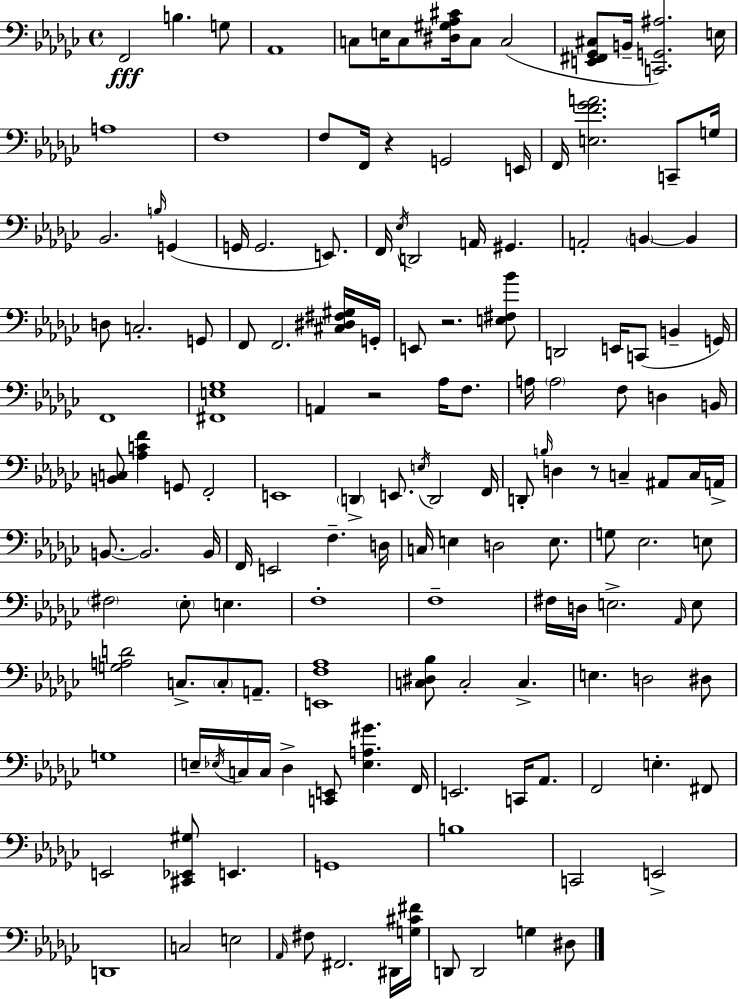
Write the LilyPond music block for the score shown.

{
  \clef bass
  \time 4/4
  \defaultTimeSignature
  \key ees \minor
  f,2\fff b4. g8 | aes,1 | c8 e16 c8 <dis gis aes cis'>16 c8 c2( | <e, fis, ges, cis>8 b,16-- <c, g, ais>2.) e16 | \break a1 | f1 | f8 f,16 r4 g,2 e,16 | f,16 <e f' ges' a'>2. c,8-- g16 | \break bes,2. \grace { b16 }( g,4 | g,16 g,2. e,8.) | f,16 \acciaccatura { ees16 } d,2 a,16 gis,4. | a,2-. \parenthesize b,4~ b,4 | \break d8 c2.-. g,8 | f,8 f,2. <cis dis fis gis>16 g,16-. | e,8 r2. <e fis bes'>8 | d,2 e,16 c,8( b,4-- g,16) | \break f,1 | <fis, e ges>1 | a,4 r2 aes16 f8. | a16 \parenthesize a2 f8 d4 b,16 | \break <b, c>8 <aes c' f'>4 g,8 f,2-. | e,1 | \parenthesize d,4-> e,8. \acciaccatura { e16 } d,2 f,16 | d,8-. \grace { b16 } d4 r8 c4-- ais,8 c16 a,16-> | \break b,8.~ b,2. b,16 | f,16 e,2 f4.-- d16 | c16 e4 d2 e8. | g8 ees2. e8 | \break \parenthesize fis2 \parenthesize ees8-. e4. | f1-. | f1-- | fis16 d16 e2.-> \grace { aes,16 } e8 | \break <g a d'>2 c8.-> \parenthesize c8-. a,8.-- | <e, f aes>1 | <c dis bes>8 c2-. c4.-> | e4. d2 dis8 | \break g1 | e16-- \acciaccatura { ees16 } c16 c16 des4-> <c, e,>8 <ees a gis'>4. f,16 | e,2. c,16 aes,8. | f,2 e4.-. fis,8 | \break e,2 <cis, ees, gis>8 e,4. | g,1 | b1 | c,2 e,2-> | \break d,1 | c2 e2 | \grace { aes,16 } fis8 fis,2. dis,16 <g cis' fis'>16 | d,8 d,2 g4 dis8 | \break \bar "|."
}